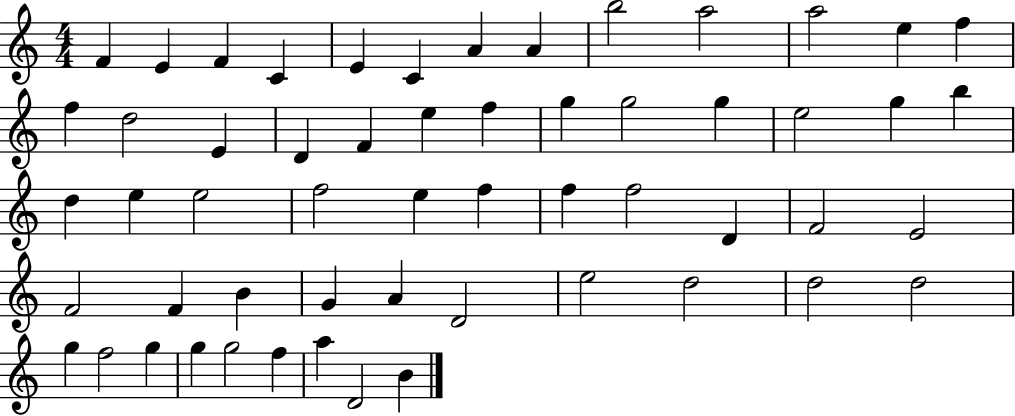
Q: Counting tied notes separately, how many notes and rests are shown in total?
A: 56